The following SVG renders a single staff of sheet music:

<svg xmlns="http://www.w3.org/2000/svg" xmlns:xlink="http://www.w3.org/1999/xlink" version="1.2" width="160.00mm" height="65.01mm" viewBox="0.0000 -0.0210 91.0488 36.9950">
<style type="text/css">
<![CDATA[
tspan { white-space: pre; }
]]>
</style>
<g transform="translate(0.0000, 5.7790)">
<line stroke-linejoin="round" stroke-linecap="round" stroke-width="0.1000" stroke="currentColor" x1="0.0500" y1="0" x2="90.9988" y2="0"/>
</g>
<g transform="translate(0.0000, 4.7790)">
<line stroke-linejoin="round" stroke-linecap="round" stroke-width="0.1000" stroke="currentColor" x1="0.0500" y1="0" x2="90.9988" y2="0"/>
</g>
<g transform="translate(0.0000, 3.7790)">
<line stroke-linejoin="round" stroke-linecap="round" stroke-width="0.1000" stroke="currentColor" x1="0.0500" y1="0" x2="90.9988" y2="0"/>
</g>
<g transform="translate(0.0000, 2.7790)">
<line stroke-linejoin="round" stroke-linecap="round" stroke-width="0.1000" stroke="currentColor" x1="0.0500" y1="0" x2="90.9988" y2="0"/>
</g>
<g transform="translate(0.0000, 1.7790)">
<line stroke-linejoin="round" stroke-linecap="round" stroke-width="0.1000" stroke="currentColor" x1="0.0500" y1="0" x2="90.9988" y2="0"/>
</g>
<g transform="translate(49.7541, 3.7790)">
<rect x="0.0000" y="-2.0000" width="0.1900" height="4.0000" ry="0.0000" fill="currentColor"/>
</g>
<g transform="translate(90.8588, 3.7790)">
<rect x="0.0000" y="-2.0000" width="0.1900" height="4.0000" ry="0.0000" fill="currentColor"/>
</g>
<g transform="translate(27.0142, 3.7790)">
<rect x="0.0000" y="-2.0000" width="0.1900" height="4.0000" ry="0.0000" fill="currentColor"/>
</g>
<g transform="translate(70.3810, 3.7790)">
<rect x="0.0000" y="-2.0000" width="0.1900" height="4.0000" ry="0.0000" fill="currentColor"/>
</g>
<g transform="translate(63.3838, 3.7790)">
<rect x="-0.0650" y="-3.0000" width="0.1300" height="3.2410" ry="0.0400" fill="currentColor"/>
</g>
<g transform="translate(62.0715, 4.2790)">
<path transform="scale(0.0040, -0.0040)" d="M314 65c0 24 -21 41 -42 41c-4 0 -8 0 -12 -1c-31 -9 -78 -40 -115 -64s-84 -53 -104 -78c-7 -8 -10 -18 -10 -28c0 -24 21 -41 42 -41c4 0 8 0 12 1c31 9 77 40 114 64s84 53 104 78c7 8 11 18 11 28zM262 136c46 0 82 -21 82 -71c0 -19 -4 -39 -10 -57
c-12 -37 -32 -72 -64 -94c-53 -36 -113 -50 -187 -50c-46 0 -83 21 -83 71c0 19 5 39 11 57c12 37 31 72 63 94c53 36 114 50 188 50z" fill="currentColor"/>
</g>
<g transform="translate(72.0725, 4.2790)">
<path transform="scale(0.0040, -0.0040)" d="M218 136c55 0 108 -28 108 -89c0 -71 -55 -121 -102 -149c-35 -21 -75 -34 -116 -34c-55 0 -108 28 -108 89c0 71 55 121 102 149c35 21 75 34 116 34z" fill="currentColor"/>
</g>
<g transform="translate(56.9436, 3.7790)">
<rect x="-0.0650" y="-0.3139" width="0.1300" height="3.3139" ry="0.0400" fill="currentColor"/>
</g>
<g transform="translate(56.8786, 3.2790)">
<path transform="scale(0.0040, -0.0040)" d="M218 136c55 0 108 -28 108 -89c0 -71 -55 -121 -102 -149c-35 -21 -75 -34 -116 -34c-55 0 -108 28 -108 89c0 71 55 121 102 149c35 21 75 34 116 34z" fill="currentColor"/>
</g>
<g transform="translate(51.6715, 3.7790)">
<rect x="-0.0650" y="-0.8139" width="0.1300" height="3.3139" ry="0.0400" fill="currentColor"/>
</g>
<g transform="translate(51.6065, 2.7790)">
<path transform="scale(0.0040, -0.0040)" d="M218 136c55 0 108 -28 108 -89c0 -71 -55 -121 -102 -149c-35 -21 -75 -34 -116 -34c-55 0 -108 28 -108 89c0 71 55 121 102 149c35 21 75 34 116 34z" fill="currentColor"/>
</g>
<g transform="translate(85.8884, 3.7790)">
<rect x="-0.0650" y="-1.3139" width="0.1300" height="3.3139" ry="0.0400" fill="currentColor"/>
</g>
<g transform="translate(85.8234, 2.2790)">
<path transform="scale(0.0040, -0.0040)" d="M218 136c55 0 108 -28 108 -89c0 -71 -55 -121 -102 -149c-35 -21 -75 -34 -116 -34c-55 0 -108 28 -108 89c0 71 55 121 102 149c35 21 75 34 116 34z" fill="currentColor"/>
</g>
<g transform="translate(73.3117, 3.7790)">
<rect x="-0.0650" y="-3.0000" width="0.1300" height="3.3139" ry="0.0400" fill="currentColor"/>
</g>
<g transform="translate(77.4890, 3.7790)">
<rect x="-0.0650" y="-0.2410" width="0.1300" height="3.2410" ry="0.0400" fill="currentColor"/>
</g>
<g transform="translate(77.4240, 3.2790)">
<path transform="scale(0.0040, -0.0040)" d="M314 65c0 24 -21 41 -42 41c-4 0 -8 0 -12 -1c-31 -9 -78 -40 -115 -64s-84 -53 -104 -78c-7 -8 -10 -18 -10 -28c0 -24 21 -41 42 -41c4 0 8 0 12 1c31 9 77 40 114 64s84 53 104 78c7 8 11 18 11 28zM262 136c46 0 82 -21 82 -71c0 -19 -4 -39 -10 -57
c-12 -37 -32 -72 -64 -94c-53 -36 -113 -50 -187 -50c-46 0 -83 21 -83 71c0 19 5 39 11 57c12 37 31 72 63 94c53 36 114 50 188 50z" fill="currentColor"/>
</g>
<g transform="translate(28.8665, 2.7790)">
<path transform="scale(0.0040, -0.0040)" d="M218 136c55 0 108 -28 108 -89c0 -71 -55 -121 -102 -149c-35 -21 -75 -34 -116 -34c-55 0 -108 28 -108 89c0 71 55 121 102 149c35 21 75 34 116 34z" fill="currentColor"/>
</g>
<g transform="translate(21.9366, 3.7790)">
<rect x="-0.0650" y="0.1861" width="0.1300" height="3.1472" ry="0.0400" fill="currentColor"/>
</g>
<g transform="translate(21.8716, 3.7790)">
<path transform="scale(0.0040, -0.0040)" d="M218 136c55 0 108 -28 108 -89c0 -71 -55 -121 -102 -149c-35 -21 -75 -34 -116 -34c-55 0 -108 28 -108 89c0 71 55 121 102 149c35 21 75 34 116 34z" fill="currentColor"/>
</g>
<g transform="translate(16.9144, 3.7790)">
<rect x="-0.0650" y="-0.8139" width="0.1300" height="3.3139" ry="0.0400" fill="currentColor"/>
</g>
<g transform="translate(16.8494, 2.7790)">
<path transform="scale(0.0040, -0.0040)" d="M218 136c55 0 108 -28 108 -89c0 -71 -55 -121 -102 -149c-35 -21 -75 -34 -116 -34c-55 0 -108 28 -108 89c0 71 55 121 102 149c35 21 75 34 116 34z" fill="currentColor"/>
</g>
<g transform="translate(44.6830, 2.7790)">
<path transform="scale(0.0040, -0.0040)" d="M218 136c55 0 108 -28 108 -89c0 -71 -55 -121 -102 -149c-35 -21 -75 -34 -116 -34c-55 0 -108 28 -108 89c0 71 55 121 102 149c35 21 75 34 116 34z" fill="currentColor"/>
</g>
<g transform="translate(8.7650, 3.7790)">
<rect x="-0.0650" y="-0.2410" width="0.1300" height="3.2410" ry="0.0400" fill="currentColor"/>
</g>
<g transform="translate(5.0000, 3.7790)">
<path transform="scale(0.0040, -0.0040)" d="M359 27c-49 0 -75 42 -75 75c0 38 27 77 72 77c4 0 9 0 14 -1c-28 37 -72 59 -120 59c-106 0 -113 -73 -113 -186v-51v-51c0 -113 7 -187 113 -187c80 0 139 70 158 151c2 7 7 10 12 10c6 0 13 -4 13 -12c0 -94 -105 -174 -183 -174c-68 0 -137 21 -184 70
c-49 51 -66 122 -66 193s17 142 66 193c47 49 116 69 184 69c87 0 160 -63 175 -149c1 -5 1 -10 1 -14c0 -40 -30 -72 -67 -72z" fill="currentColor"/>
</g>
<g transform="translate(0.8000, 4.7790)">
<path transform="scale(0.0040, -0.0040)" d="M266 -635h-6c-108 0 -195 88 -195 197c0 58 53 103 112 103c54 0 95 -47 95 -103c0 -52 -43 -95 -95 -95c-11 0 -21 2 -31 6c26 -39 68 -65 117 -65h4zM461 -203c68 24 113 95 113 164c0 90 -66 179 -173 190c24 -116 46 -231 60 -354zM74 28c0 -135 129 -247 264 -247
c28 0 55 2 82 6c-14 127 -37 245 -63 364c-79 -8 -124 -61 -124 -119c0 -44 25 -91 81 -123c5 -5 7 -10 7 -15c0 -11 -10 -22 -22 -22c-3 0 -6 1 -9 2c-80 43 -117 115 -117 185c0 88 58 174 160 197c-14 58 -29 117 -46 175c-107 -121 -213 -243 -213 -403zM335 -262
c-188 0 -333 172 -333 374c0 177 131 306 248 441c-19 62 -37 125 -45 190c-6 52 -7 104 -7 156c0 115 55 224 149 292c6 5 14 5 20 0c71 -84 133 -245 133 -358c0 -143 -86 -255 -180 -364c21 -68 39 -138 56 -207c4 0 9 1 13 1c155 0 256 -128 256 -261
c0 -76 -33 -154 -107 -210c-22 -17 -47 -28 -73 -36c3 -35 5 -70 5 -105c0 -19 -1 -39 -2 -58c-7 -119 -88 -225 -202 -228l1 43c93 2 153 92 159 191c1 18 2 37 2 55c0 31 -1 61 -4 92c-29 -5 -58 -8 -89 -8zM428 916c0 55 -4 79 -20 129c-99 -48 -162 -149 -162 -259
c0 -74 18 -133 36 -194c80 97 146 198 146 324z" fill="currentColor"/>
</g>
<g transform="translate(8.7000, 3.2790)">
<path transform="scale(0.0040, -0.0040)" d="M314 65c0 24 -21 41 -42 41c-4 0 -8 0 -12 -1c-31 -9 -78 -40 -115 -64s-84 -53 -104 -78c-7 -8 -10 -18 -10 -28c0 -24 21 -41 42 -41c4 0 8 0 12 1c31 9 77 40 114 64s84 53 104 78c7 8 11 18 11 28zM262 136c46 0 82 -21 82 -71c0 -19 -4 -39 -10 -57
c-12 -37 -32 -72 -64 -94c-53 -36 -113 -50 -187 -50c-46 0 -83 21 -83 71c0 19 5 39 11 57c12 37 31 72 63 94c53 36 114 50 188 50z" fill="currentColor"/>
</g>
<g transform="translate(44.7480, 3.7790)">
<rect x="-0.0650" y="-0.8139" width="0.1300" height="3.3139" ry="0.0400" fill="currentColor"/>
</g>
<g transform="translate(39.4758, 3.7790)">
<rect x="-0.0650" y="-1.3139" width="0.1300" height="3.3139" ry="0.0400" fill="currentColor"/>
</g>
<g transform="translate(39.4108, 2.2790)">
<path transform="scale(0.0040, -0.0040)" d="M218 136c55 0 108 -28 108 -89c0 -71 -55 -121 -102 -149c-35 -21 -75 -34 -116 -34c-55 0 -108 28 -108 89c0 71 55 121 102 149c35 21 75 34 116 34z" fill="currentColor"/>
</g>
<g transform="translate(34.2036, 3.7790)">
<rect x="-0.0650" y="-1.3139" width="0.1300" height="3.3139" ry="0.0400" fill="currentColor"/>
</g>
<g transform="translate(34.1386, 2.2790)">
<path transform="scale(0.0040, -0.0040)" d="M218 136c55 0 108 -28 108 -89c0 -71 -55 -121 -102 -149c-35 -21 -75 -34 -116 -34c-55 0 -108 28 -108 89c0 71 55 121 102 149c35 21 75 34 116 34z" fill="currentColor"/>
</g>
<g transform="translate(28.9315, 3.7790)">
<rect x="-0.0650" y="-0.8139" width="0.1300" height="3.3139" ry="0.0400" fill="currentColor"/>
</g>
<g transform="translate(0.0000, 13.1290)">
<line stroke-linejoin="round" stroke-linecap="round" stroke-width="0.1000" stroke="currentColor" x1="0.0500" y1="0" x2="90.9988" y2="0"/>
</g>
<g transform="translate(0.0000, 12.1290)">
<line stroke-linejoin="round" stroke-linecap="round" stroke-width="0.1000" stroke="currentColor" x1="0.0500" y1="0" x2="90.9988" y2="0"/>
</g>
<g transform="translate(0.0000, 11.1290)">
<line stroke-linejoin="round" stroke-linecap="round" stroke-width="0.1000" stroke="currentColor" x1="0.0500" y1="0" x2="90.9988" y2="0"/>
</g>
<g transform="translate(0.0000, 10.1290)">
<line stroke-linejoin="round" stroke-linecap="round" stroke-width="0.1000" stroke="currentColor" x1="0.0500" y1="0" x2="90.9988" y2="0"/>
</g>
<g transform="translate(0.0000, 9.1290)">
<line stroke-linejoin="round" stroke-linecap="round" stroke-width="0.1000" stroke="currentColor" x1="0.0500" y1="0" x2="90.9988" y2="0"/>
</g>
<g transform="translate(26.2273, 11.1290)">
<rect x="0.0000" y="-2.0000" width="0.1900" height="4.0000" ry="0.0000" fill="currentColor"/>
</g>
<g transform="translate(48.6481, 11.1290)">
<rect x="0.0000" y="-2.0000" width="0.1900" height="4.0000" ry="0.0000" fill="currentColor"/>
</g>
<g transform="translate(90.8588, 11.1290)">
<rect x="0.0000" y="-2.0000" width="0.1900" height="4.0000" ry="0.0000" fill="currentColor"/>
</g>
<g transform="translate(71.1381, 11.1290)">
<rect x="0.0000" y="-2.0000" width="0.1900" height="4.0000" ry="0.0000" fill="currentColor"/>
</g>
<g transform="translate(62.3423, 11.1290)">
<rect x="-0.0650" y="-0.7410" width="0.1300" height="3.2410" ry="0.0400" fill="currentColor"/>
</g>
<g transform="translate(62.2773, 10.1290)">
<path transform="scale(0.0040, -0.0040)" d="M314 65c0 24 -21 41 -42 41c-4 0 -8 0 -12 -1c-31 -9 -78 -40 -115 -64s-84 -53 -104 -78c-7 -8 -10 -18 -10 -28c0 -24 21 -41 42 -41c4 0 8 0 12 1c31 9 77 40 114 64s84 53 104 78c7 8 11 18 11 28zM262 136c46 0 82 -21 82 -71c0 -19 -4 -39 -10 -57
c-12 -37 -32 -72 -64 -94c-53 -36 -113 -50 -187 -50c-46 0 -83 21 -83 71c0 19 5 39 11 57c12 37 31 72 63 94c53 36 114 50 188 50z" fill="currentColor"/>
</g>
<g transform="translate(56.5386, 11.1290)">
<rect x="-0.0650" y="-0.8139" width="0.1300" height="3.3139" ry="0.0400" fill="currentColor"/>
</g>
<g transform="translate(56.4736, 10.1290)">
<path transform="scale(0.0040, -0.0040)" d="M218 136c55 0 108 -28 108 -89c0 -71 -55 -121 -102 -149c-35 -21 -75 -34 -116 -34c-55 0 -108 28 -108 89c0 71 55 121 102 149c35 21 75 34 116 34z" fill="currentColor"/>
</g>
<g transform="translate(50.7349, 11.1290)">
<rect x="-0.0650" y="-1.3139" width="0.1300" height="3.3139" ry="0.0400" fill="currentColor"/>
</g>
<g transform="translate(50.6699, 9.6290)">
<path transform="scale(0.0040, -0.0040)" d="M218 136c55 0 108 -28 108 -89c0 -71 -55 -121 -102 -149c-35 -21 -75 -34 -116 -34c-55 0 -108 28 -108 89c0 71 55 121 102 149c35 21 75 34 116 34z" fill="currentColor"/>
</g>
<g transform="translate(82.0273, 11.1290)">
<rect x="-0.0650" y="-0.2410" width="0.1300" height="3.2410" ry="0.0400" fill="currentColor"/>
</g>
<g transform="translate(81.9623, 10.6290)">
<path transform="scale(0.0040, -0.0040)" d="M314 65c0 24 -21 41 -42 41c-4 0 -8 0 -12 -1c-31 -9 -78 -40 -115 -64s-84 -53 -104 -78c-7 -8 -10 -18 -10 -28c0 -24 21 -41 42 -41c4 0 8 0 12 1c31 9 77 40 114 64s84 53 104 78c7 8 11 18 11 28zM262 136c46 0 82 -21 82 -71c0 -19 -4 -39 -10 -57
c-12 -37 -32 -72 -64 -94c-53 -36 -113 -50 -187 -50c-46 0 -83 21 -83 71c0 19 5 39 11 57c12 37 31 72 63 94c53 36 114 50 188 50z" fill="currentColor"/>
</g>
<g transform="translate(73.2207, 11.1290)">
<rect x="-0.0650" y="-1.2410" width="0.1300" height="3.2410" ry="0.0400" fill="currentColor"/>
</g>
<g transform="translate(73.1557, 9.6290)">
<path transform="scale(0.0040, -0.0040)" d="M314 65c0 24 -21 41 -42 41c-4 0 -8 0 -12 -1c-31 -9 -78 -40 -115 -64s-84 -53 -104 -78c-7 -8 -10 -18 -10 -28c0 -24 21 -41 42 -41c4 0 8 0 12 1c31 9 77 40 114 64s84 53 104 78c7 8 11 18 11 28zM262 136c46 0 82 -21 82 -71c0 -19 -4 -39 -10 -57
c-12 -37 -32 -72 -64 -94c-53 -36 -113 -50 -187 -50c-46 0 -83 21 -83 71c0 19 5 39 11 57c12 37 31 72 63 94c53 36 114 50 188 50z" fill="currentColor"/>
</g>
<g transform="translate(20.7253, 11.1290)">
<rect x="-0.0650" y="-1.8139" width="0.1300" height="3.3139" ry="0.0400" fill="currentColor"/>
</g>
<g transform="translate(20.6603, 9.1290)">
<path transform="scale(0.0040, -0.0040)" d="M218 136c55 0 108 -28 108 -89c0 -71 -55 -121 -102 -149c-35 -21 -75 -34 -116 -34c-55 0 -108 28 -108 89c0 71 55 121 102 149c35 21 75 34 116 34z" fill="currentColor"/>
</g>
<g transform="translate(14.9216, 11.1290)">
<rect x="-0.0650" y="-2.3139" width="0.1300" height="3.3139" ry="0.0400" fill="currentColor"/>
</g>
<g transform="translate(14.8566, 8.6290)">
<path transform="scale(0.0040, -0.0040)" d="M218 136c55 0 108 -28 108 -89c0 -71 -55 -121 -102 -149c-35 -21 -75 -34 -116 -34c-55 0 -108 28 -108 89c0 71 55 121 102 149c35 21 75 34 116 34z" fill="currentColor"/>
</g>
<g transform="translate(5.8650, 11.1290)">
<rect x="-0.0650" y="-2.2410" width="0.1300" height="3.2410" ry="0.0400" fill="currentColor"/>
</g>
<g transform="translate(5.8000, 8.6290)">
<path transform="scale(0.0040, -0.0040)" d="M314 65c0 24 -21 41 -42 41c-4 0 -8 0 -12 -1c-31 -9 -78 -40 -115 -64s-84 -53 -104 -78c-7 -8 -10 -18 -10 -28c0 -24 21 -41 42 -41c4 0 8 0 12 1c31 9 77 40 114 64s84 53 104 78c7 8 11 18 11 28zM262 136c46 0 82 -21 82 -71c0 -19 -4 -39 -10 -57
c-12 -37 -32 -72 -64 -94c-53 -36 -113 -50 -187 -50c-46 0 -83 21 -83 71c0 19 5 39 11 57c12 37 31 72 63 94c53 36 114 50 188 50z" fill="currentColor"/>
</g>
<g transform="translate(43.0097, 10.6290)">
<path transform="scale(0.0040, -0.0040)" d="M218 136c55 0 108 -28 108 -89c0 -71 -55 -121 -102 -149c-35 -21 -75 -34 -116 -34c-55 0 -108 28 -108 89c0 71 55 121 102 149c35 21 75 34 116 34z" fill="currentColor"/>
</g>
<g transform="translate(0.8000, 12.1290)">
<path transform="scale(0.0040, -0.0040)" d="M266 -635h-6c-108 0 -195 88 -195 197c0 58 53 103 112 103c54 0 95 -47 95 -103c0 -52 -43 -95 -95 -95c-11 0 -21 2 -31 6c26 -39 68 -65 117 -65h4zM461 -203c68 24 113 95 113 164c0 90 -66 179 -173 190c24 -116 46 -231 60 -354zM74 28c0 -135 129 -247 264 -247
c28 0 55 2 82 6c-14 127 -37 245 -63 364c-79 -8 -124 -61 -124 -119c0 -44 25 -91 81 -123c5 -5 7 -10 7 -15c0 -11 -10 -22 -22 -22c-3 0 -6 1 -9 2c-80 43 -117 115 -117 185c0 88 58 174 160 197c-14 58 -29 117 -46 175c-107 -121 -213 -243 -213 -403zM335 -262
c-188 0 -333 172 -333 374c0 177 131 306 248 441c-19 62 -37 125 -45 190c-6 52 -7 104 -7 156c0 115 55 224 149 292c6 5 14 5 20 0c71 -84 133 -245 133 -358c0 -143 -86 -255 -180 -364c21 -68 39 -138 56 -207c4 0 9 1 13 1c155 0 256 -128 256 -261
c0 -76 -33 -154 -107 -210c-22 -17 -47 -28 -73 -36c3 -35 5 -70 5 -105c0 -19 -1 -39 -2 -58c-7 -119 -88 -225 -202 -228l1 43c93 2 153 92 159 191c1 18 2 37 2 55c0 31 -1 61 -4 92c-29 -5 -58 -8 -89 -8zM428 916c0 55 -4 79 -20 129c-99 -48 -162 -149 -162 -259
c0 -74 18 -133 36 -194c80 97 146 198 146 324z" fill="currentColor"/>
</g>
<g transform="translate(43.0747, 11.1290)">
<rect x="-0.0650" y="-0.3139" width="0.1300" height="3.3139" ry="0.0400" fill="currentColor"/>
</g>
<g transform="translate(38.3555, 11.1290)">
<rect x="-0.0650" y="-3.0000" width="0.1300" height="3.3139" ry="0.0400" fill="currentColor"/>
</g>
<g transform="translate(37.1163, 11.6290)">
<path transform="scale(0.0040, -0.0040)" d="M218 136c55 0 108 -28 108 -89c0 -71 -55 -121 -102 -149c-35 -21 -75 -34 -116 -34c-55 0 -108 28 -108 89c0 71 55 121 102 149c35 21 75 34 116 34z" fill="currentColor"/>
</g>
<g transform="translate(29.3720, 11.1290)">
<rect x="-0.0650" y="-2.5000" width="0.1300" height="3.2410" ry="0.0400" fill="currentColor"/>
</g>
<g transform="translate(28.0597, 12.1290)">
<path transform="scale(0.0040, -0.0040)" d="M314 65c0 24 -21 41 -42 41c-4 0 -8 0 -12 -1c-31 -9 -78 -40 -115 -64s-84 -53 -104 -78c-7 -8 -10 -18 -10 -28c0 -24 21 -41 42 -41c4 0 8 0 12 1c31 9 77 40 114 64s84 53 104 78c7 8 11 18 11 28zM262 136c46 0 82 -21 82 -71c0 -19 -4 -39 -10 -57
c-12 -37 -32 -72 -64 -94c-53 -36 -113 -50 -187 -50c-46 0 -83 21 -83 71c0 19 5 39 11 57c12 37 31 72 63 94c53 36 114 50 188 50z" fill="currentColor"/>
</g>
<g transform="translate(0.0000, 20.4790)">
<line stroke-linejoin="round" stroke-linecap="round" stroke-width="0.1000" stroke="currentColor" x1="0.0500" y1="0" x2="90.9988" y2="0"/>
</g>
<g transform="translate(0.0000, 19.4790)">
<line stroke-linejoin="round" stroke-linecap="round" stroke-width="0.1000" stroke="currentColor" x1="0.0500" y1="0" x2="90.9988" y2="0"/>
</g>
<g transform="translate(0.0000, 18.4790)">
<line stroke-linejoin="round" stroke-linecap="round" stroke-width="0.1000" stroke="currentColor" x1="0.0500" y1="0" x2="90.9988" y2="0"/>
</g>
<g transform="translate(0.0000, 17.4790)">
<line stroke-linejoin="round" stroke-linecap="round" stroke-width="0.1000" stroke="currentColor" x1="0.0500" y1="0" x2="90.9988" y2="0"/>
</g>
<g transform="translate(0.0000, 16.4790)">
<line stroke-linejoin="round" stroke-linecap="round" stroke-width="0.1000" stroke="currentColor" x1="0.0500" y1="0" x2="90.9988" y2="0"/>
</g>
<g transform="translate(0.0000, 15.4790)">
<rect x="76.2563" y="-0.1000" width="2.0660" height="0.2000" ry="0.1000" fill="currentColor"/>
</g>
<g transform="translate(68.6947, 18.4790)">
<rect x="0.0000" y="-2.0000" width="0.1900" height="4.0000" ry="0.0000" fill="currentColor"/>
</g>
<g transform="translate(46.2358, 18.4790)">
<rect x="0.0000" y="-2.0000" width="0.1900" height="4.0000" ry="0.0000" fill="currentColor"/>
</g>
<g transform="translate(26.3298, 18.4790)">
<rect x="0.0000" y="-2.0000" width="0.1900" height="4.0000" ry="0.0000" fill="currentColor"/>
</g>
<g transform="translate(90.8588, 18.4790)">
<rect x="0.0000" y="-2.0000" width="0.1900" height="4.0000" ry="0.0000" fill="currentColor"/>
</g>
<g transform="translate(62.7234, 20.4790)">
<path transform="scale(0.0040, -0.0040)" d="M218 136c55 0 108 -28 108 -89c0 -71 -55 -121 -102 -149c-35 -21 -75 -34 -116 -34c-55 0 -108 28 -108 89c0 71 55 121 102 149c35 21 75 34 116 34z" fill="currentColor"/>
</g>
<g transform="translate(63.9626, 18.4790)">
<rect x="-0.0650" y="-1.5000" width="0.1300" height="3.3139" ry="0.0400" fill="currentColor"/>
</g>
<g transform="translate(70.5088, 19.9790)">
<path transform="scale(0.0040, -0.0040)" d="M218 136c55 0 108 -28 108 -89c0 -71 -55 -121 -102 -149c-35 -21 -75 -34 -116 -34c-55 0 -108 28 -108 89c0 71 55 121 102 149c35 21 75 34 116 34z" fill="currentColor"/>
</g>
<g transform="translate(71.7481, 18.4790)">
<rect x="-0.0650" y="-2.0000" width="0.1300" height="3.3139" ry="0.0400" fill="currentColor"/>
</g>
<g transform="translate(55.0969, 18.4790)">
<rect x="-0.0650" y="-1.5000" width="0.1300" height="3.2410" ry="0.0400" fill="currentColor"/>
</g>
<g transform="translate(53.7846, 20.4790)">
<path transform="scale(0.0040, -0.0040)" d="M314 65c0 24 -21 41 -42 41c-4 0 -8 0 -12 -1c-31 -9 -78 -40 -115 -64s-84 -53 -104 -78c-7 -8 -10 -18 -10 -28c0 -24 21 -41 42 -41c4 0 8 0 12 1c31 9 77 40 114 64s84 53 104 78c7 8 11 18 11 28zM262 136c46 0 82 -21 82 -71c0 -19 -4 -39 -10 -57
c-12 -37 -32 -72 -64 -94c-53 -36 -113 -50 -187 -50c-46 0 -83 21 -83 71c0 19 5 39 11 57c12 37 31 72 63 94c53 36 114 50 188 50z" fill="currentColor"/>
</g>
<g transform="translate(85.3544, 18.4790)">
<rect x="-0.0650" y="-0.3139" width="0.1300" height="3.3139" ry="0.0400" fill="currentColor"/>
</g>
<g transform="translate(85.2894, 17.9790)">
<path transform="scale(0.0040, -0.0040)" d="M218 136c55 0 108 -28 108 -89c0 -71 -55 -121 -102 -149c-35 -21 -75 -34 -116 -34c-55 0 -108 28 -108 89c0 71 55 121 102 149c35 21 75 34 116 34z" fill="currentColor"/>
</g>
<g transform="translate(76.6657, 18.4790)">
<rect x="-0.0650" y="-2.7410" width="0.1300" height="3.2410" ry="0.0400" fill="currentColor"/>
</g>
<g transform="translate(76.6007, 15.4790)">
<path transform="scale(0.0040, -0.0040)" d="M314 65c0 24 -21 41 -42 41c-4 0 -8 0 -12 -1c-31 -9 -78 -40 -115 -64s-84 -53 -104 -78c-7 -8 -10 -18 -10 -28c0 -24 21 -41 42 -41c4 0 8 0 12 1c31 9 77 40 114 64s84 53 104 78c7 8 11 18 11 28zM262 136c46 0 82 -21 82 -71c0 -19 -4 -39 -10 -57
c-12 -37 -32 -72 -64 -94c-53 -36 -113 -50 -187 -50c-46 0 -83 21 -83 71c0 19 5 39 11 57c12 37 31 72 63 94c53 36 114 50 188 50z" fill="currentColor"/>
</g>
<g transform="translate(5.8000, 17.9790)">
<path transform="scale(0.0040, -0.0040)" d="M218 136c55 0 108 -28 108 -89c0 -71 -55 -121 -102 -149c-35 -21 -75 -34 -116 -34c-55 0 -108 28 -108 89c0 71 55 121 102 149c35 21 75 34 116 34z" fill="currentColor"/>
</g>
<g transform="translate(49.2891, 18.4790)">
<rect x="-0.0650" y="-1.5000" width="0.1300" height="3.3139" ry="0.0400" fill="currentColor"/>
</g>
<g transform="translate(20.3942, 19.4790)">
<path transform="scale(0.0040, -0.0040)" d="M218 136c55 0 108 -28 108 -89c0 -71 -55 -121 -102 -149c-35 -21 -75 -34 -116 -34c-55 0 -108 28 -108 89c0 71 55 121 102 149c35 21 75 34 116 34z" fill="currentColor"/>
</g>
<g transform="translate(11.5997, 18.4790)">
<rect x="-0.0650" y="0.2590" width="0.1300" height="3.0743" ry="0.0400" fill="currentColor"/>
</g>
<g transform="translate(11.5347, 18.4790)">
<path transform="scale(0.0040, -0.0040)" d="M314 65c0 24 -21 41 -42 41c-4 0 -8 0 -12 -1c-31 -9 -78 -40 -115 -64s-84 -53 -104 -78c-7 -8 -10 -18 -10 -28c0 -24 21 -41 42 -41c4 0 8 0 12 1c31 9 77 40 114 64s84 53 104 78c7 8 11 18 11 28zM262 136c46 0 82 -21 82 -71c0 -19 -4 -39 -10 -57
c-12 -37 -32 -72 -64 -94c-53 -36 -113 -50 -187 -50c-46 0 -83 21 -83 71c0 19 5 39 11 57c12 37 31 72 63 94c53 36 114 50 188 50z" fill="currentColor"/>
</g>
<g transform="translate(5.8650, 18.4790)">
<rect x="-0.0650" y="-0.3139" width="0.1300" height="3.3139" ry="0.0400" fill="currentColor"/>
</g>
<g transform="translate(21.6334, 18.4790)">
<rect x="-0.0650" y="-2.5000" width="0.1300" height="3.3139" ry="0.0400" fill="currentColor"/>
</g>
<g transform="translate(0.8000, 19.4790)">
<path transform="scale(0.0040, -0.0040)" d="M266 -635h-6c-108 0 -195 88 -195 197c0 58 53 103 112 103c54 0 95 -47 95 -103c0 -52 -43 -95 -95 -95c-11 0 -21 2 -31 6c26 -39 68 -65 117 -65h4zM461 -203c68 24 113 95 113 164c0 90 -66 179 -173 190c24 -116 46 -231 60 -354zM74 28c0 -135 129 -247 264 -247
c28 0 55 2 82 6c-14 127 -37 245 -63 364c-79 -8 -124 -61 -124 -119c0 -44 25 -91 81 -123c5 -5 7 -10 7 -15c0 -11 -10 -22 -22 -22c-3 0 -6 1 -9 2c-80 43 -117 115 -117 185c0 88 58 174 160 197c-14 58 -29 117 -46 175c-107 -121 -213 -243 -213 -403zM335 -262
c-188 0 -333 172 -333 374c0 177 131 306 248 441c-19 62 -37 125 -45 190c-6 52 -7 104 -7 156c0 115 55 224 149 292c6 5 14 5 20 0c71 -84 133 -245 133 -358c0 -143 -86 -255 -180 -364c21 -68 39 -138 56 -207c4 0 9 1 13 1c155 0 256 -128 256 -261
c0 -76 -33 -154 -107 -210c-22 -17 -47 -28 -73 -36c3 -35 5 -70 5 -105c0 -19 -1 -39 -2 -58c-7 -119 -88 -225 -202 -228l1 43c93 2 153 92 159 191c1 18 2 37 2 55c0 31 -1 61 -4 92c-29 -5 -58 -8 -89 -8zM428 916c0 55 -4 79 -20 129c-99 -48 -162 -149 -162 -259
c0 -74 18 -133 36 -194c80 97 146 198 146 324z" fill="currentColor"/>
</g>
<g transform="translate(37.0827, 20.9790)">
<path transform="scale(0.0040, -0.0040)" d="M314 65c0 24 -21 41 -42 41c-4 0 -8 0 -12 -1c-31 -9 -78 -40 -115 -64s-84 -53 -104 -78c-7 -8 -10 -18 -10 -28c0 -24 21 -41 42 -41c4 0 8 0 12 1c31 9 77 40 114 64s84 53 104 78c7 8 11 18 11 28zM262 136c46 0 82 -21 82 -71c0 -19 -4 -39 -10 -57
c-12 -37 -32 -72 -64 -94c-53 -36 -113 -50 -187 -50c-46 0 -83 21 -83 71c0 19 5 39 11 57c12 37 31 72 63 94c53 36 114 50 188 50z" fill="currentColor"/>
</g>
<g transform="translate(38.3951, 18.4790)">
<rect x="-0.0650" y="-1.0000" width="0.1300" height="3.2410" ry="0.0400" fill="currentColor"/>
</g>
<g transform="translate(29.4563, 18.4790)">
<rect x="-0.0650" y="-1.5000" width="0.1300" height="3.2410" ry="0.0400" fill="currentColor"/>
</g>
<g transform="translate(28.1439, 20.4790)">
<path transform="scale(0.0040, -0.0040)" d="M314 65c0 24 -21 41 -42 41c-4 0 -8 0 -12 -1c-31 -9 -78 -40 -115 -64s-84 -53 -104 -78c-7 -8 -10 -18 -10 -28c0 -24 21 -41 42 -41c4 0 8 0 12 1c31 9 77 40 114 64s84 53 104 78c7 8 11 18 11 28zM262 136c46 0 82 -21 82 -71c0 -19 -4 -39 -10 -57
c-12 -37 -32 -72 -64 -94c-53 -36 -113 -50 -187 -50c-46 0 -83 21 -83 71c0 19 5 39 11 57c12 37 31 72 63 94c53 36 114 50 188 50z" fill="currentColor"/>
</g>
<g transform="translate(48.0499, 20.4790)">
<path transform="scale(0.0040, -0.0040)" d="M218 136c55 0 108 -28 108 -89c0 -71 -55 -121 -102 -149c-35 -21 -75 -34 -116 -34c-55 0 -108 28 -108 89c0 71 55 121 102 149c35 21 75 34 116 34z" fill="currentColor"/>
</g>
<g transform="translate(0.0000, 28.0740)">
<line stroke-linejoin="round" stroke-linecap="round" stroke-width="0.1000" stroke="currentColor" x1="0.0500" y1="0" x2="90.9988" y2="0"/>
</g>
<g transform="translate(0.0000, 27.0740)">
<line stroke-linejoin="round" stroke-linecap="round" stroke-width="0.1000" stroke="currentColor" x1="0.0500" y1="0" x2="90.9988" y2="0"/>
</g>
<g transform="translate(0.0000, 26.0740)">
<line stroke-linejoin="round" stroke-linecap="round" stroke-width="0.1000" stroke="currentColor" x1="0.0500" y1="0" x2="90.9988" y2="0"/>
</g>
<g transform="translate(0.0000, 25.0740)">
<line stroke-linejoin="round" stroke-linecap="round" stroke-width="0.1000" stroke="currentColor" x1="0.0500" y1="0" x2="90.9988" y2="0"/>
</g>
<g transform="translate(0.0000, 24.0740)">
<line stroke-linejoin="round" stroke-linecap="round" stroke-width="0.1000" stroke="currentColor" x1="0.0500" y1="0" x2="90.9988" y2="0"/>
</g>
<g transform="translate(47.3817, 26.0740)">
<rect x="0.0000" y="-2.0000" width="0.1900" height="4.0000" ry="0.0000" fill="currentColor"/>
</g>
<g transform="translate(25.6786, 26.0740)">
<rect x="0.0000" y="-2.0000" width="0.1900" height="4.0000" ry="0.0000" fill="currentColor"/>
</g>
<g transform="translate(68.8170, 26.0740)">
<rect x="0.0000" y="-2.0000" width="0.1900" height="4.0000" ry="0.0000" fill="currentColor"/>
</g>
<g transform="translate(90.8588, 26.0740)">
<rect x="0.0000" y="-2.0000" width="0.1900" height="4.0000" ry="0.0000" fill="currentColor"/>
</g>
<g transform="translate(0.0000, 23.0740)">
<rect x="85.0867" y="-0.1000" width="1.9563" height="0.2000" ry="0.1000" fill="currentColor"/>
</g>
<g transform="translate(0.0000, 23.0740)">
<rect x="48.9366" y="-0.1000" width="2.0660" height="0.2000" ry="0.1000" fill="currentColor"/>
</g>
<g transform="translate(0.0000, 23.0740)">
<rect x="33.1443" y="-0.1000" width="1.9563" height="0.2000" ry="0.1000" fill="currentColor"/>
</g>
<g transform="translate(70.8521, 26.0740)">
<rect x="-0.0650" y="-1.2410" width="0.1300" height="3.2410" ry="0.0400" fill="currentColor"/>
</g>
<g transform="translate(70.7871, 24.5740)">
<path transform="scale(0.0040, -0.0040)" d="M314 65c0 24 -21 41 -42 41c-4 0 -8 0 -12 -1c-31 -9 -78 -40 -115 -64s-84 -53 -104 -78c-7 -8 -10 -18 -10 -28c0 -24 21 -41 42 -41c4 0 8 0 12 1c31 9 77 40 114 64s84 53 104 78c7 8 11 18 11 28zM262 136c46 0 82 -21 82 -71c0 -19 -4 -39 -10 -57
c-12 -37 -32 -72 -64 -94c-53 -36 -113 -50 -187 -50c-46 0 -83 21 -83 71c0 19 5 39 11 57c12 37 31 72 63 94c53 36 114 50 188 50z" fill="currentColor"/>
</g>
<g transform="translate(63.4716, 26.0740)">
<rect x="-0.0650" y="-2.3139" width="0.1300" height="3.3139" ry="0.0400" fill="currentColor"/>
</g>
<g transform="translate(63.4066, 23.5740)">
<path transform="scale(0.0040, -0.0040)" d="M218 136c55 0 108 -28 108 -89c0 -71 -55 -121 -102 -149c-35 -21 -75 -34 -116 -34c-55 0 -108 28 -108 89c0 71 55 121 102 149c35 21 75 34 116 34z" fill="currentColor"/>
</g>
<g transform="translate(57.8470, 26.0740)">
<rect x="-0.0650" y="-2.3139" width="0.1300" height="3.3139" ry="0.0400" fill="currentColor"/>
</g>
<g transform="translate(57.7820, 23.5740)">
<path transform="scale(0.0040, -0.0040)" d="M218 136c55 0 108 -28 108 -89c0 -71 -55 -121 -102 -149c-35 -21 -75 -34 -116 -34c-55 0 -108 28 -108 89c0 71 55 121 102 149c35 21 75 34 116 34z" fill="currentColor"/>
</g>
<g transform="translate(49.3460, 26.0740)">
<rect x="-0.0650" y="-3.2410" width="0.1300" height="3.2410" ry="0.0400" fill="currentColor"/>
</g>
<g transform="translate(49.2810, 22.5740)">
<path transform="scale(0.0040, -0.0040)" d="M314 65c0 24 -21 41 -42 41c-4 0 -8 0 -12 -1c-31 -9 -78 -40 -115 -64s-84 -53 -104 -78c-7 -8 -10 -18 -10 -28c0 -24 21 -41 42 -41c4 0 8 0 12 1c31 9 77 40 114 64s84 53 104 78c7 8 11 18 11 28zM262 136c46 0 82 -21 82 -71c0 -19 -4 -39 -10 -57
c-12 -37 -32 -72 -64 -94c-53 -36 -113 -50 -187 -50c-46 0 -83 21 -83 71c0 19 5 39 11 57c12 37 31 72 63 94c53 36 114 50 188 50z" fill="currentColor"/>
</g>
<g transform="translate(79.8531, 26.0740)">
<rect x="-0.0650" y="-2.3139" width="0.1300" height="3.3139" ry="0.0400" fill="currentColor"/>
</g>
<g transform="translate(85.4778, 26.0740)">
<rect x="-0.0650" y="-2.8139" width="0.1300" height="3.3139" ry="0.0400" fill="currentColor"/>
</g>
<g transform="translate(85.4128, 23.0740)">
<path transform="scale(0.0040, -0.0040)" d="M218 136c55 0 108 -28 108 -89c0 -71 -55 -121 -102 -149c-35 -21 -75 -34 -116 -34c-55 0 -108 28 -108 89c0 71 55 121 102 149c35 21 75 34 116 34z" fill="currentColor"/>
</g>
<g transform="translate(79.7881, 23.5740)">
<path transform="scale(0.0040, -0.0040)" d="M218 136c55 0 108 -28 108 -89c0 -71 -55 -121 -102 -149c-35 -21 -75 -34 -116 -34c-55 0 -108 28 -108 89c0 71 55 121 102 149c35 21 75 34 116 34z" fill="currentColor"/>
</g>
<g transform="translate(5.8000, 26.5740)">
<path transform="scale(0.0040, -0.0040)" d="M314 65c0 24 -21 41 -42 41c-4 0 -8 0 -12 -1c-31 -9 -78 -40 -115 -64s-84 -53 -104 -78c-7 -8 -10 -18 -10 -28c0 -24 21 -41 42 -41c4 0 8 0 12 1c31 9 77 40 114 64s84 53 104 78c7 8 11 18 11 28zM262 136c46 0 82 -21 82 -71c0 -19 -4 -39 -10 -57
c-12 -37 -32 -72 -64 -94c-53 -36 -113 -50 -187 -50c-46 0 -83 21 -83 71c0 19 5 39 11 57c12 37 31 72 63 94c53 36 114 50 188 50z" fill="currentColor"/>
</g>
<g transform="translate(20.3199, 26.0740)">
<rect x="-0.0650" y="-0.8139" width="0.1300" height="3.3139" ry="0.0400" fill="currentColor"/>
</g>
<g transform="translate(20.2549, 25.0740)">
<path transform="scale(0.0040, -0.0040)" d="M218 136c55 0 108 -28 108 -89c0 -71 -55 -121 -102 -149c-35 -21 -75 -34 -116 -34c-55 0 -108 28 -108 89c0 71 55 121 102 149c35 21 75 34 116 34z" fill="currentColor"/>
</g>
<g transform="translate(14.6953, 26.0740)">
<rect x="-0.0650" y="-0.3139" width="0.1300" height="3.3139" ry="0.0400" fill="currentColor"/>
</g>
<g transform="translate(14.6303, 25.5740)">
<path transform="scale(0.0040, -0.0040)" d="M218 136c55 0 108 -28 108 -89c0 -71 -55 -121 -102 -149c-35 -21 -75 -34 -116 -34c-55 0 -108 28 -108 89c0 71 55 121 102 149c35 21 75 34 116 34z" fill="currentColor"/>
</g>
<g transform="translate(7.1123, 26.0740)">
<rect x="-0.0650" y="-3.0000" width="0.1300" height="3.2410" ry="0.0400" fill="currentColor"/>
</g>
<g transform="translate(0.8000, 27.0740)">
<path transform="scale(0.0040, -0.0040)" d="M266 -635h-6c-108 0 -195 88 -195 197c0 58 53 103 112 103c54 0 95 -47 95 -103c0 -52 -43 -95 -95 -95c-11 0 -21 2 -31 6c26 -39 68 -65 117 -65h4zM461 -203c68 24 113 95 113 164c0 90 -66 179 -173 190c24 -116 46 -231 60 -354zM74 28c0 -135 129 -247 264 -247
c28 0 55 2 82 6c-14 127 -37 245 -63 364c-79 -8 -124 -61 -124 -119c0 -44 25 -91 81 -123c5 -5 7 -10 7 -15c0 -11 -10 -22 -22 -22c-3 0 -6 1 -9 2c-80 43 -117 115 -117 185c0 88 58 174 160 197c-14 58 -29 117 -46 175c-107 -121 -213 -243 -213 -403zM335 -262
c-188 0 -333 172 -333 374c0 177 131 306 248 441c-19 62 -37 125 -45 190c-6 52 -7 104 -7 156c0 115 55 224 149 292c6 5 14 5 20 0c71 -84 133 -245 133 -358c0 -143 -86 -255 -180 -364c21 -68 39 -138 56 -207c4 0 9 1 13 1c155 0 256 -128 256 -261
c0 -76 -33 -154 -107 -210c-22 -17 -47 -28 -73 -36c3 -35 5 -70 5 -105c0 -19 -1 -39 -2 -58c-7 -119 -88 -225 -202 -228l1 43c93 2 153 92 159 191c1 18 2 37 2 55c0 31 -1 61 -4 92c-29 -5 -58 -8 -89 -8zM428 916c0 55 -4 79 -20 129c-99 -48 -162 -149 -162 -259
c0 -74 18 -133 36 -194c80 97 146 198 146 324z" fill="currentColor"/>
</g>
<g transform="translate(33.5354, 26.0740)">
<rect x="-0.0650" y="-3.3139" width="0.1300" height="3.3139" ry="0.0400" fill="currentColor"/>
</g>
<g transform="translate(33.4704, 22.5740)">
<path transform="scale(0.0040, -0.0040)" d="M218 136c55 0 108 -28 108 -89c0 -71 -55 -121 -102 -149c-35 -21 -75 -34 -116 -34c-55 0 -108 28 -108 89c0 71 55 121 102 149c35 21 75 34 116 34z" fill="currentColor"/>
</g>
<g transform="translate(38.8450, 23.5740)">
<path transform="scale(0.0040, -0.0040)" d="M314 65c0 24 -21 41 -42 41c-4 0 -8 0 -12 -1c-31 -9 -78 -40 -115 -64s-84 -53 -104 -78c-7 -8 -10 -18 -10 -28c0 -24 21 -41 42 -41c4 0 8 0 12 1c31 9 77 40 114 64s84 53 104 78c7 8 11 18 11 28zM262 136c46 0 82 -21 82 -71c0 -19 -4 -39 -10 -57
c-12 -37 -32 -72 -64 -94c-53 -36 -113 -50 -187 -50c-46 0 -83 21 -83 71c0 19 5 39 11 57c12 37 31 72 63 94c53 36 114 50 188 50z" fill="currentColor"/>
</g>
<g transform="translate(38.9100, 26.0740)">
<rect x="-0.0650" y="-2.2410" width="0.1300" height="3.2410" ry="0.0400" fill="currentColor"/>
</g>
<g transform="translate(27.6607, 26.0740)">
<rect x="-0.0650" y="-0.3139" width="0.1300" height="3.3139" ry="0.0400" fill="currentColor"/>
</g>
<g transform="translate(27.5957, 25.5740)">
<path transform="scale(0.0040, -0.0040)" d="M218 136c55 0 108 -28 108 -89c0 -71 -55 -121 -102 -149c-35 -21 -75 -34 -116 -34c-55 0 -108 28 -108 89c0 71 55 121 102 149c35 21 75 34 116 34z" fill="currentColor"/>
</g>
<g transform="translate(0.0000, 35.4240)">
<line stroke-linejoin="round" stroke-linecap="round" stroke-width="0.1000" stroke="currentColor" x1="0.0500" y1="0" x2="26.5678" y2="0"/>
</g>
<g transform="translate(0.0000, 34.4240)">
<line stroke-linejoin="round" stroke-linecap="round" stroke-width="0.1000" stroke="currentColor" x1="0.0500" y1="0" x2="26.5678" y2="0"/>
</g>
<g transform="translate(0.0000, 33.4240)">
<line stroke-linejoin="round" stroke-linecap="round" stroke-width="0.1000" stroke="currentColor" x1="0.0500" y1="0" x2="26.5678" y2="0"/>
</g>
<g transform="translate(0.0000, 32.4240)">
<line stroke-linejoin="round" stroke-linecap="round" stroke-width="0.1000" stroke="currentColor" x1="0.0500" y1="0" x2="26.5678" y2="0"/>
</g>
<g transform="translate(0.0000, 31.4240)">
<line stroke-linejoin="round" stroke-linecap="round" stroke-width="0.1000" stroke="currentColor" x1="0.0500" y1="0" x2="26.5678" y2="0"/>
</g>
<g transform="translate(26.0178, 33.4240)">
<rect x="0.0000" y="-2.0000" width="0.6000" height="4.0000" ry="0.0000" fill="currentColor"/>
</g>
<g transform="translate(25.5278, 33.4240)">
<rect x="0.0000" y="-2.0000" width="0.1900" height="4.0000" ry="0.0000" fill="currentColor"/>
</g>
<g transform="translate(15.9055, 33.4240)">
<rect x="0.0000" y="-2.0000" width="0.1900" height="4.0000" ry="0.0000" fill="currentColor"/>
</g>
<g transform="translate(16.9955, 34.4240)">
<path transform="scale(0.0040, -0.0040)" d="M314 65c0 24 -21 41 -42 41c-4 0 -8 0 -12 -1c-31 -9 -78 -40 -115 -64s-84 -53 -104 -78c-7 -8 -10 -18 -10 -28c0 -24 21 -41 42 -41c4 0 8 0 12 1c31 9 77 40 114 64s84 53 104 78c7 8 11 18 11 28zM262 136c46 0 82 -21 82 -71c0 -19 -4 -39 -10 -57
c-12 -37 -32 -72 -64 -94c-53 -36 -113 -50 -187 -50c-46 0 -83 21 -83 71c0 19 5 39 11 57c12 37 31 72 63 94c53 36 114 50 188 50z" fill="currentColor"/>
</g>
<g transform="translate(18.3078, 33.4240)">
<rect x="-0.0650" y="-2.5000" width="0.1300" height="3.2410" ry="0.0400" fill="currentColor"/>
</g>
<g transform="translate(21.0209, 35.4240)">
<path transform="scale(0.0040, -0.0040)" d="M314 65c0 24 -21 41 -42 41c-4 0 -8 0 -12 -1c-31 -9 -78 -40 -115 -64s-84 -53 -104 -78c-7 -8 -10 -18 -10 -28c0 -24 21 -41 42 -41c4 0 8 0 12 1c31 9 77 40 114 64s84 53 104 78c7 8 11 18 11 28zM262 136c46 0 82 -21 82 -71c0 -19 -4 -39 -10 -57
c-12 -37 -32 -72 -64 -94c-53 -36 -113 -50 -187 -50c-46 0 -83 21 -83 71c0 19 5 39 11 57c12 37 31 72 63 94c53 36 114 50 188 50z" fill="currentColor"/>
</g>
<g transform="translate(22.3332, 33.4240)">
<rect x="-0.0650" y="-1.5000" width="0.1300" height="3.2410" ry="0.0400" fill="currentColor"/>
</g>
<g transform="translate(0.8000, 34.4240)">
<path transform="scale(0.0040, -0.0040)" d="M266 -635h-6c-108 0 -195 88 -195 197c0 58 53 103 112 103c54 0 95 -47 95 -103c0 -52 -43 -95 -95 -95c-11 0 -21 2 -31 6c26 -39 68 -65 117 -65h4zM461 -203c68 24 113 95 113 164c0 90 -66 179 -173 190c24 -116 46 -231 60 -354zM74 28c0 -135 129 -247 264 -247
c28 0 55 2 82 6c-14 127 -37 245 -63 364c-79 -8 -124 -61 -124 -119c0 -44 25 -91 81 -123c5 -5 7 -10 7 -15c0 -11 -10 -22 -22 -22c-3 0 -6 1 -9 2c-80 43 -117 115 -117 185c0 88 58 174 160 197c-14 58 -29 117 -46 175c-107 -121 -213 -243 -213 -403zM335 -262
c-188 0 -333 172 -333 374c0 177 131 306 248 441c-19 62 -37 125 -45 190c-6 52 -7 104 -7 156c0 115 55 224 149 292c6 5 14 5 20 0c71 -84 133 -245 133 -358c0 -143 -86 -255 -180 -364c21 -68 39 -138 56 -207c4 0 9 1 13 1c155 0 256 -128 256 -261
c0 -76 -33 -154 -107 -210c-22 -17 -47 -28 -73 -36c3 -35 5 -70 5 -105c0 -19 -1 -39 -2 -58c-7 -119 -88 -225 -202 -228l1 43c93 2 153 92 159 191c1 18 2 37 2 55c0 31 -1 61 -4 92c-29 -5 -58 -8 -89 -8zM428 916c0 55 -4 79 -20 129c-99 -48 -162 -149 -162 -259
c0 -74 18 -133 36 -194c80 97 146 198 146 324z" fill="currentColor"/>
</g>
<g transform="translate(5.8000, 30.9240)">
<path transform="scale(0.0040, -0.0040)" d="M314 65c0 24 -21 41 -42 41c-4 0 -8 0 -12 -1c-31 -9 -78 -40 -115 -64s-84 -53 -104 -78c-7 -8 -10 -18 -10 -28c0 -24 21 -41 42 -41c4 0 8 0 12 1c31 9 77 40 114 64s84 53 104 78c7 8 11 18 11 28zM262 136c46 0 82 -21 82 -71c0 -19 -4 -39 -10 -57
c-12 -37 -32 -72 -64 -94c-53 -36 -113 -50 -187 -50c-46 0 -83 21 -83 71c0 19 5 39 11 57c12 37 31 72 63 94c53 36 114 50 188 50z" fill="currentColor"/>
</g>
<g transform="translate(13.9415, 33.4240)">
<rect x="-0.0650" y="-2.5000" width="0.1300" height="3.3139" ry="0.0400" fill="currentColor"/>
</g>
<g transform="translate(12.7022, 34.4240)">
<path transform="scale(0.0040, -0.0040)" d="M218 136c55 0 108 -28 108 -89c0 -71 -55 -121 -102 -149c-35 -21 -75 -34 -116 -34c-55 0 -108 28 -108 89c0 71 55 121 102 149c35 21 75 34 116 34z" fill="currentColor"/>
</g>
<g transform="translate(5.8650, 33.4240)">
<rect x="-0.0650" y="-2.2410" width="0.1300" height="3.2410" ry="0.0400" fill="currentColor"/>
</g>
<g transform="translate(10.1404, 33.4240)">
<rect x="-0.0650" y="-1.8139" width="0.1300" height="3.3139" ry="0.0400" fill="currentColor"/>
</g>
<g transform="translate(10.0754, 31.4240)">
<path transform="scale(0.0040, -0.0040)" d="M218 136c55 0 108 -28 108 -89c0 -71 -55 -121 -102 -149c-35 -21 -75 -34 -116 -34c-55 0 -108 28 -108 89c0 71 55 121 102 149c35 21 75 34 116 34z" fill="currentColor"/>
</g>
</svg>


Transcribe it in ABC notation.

X:1
T:
M:C
L:1/8
K:C
c4 d2 B2 | d2 e2 e2 d2 | d2 c2 A4 | A2 c4 e2 |
g4 g2 f2 | G4 A2 c2 | e2 d2 d4 | e4 c4 |
c2 B4 G2 | E4 D4 | E2 E4 E2 | F2 a4 c2 |
A4 c2 d2 | c2 b2 g4 | b4 g2 g2 | e4 g2 a2 |
g4 f2 G2 | G4 E4 |]